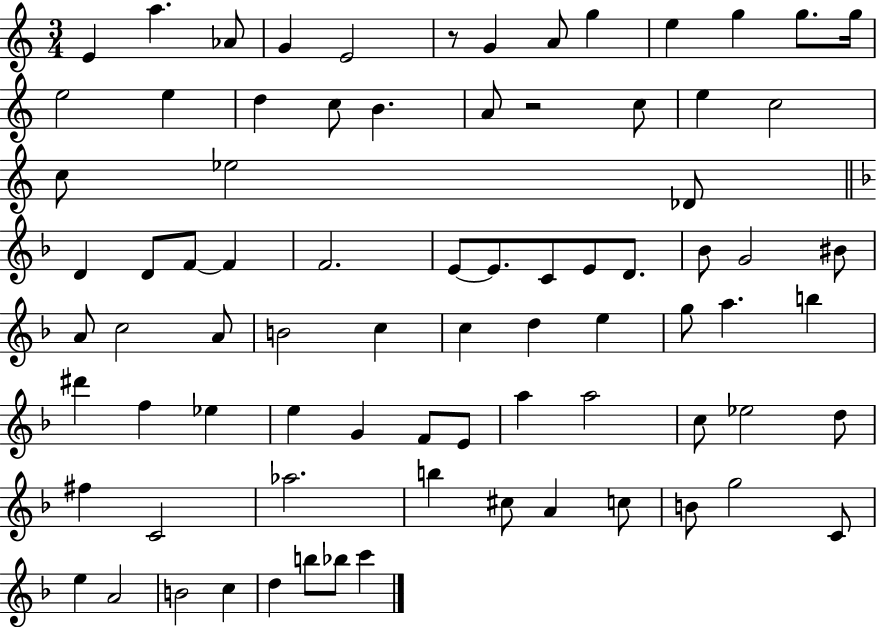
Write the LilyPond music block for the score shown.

{
  \clef treble
  \numericTimeSignature
  \time 3/4
  \key c \major
  e'4 a''4. aes'8 | g'4 e'2 | r8 g'4 a'8 g''4 | e''4 g''4 g''8. g''16 | \break e''2 e''4 | d''4 c''8 b'4. | a'8 r2 c''8 | e''4 c''2 | \break c''8 ees''2 des'8 | \bar "||" \break \key d \minor d'4 d'8 f'8~ f'4 | f'2. | e'8~ e'8. c'8 e'8 d'8. | bes'8 g'2 bis'8 | \break a'8 c''2 a'8 | b'2 c''4 | c''4 d''4 e''4 | g''8 a''4. b''4 | \break dis'''4 f''4 ees''4 | e''4 g'4 f'8 e'8 | a''4 a''2 | c''8 ees''2 d''8 | \break fis''4 c'2 | aes''2. | b''4 cis''8 a'4 c''8 | b'8 g''2 c'8 | \break e''4 a'2 | b'2 c''4 | d''4 b''8 bes''8 c'''4 | \bar "|."
}